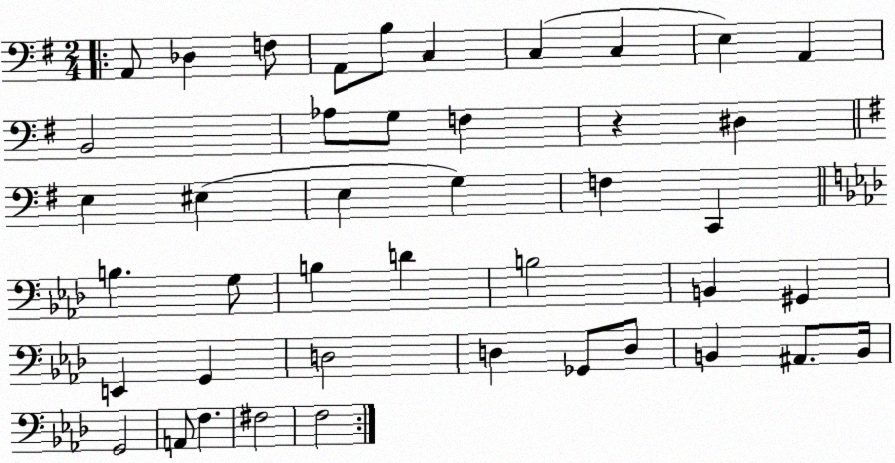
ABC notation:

X:1
T:
M:2/4
L:1/8
K:G clef=bass
|: A,, _D,2 =F, | A,, B, C,2 | (C,2 C,2 | E,2) A,,2 |
B,,4 | _A, G, =F,2 | z2 ^D,2 ||
K:Em clef=bass
E,2 (^E,2 | E,2 G,2) | =F,2 C,,2 ||
K:Fm clef=bass
=B,3 G, | =B,2 =D2 | =B,4 | =B,,2 ^G,,2 |
=E,,2 G,,2 | =D,4 | =D,2 _G,, =D, | =B,,2 ^A,,3/2 =B,,/2 |
G,,4 | =A,, F,3 | ^F,4 | F,4 :|